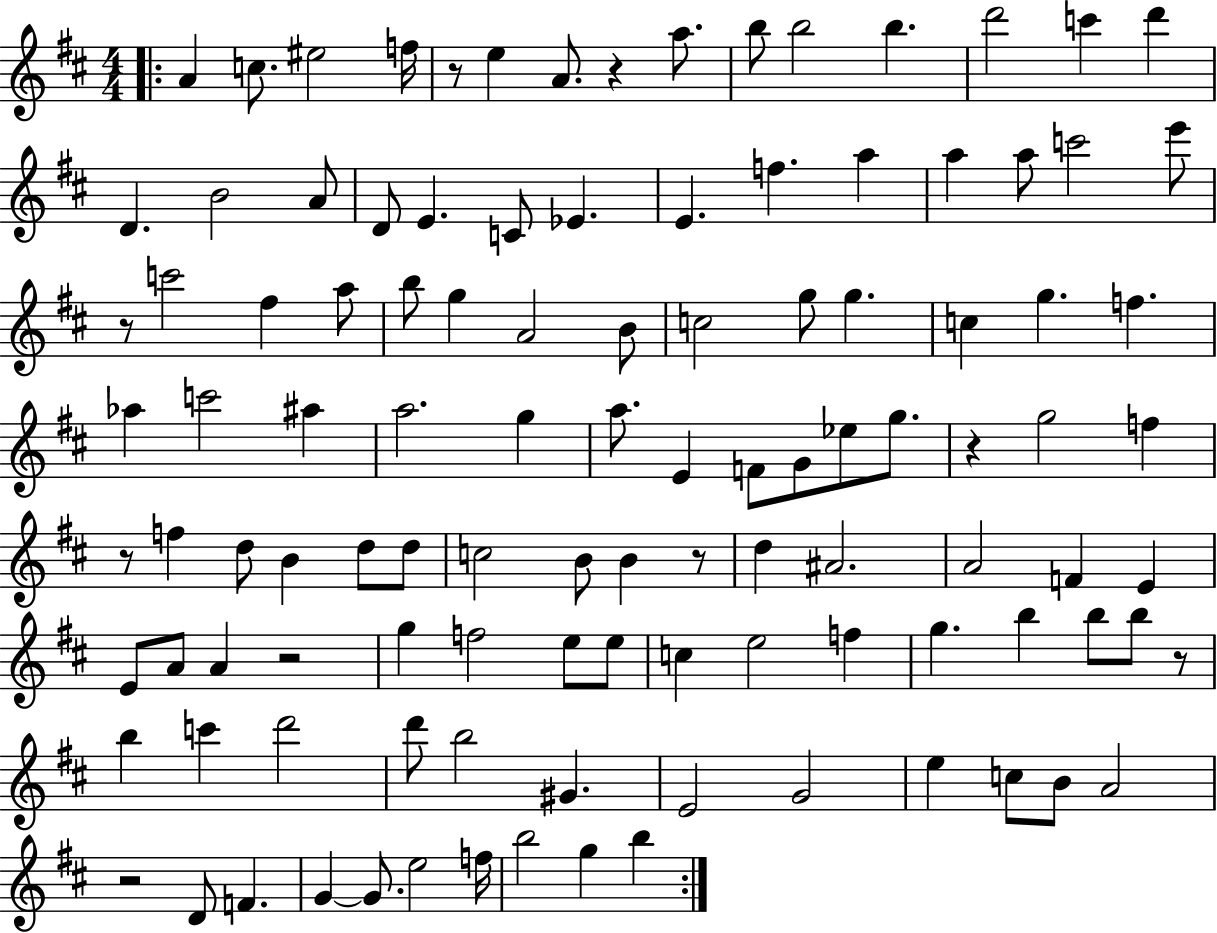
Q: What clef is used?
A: treble